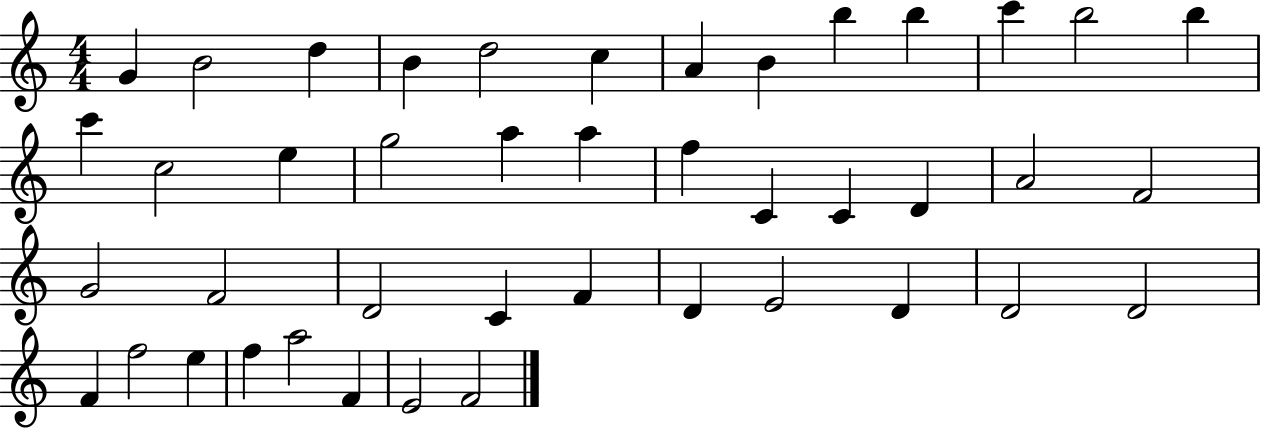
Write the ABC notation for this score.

X:1
T:
M:4/4
L:1/8
K:C
G2 B4 d2 | B2 d4 c2 | A2 B2 b2 b2 | c'2 b4 b2 |
c'2 c4 e2 | g4 a2 a2 | f2 C2 C2 D2 | A4 F4 |
G4 F4 | D4 C2 F2 | D2 E4 D2 | D4 D4 |
F2 f4 e2 | f2 a4 F2 | E4 F4 |]